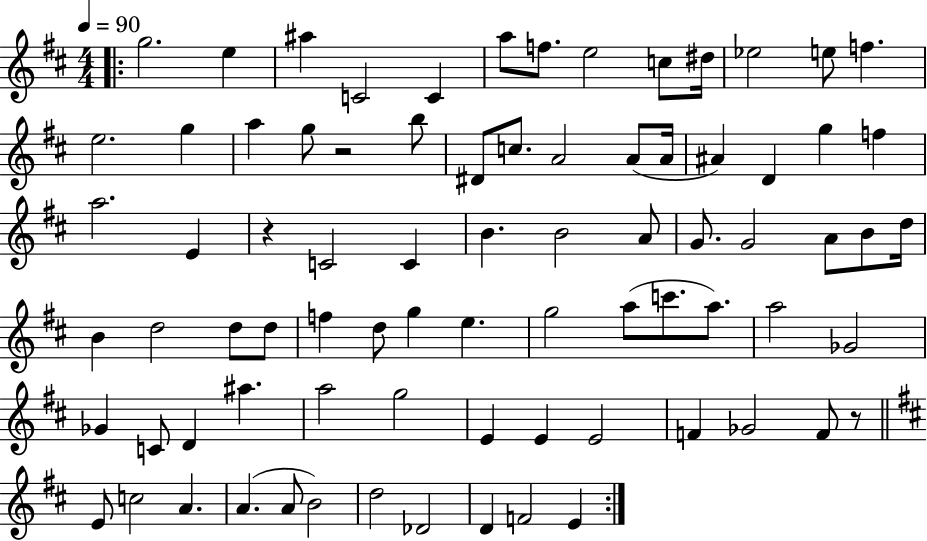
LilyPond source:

{
  \clef treble
  \numericTimeSignature
  \time 4/4
  \key d \major
  \tempo 4 = 90
  \repeat volta 2 { \bar ".|:" g''2. e''4 | ais''4 c'2 c'4 | a''8 f''8. e''2 c''8 dis''16 | ees''2 e''8 f''4. | \break e''2. g''4 | a''4 g''8 r2 b''8 | dis'8 c''8. a'2 a'8( a'16 | ais'4) d'4 g''4 f''4 | \break a''2. e'4 | r4 c'2 c'4 | b'4. b'2 a'8 | g'8. g'2 a'8 b'8 d''16 | \break b'4 d''2 d''8 d''8 | f''4 d''8 g''4 e''4. | g''2 a''8( c'''8. a''8.) | a''2 ges'2 | \break ges'4 c'8 d'4 ais''4. | a''2 g''2 | e'4 e'4 e'2 | f'4 ges'2 f'8 r8 | \break \bar "||" \break \key b \minor e'8 c''2 a'4. | a'4.( a'8 b'2) | d''2 des'2 | d'4 f'2 e'4 | \break }
}